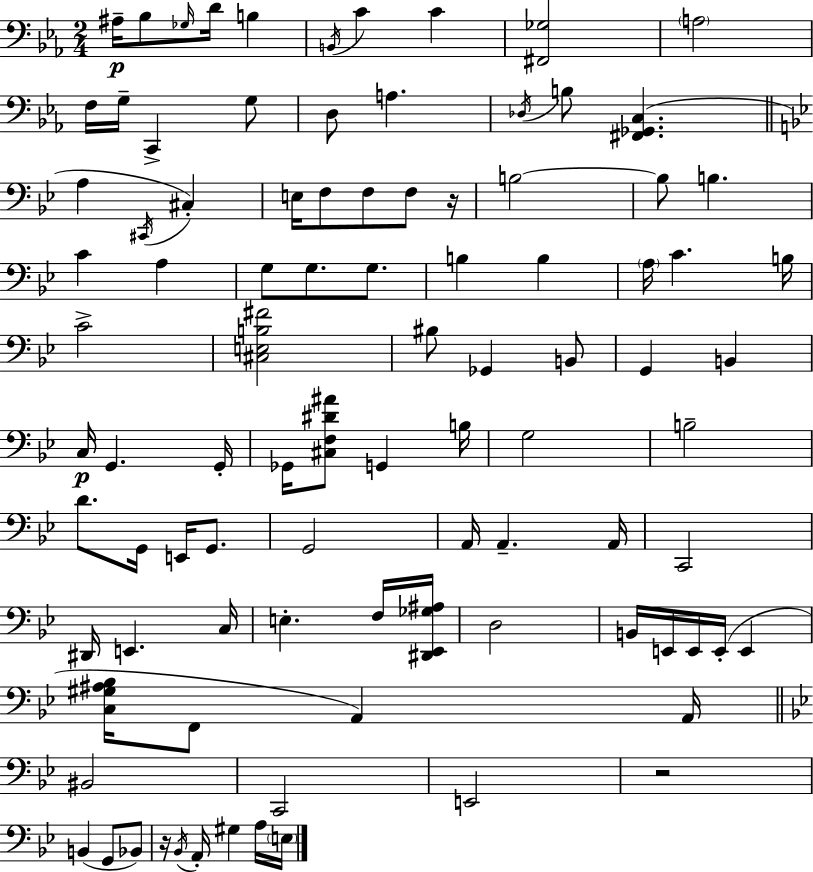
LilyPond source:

{
  \clef bass
  \numericTimeSignature
  \time 2/4
  \key c \minor
  ais16--\p bes8 \grace { ges16 } d'16 b4 | \acciaccatura { b,16 } c'4 c'4 | <fis, ges>2 | \parenthesize a2 | \break f16 g16-- c,4-> g8 | d8 a4. | \acciaccatura { des16 } b8 <fis, ges, c>4.( | \bar "||" \break \key g \minor a4 \acciaccatura { cis,16 } cis4-.) | e16 f8 f8 f8 r16 | b2~ | b8 b4. | \break c'4 a4 | g8 g8. g8. | b4 b4 | \parenthesize a16 c'4. b16 | \break c'2-> | <cis e b fis'>2 | bis8 ges,4 b,8 | g,4 b,4 | \break c16\p g,4. g,16-. | ges,16 <cis f dis' ais'>8 g,4 b16 | g2 | b2-- | \break d'8. g,16 e,16 g,8. | g,2 | a,16 a,4.-- a,16 | c,2 | \break dis,16 e,4. c16 | e4.-. f16 <dis, ees, ges ais>16 | d2 | b,16 e,16 e,16 e,16-.( e,4 | \break <c gis ais bes>16 f,8 a,4) a,16 | \bar "||" \break \key bes \major bis,2 | c,2 | e,2 | r2 | \break b,4( g,8 bes,8) | r16 \acciaccatura { bes,16 } a,16-. gis4 a16 \parenthesize e16 | \bar "|."
}